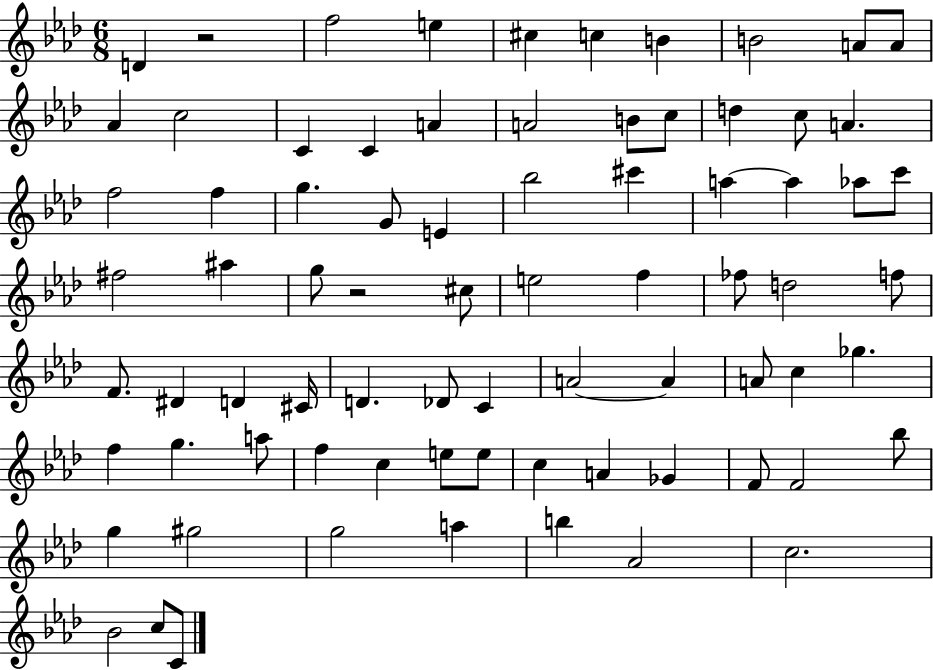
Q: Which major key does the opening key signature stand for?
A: Ab major